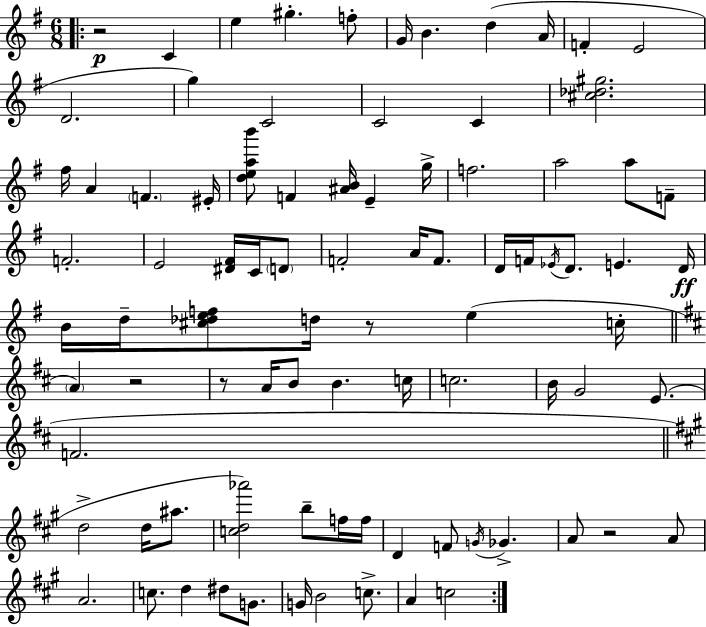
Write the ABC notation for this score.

X:1
T:
M:6/8
L:1/8
K:G
|: !p!z4 C2 | e2 .^g3 .=f | G/2 B3 (d2 A/2 | .=F2 E4 |
D6 | g2) C4 | C4 C2 | [^c_d^g]6 |
f/2 A2 =F3 .^E/2 | [deab'] =F2 [^AB]/2 !tenuto!E2 !accent!g/2 | =f6 | a4 a !tenuto!=F |
.=F6 | E4 [^DF]/2 C/2 =D | .=F4 A/2 =F3/2 | D/2 =F/2 {/_E/2} D3/2 =E3 !ff!D/2 |
B/2 !tenuto!d/2 [^c_de=f] =d/2 z (e2 .=c/2 ||
K:Bm
A2) z4 | z A/2 B B3 =c/2 | =c6 | B/2 G4 (E3/2 |
=F6 ||
K:A
!accent!d4 d/2 ^a3/2 | [=cd_a']4) !tenuto!b =f/2 =f/2 | D2 =F {/=G/2} !accent!_G3 | A z4 A |
A6 | =c3/2 d2 ^d =G3/2 | =G/2 B4 !accent!=c3/2 | A2 =c4 :|